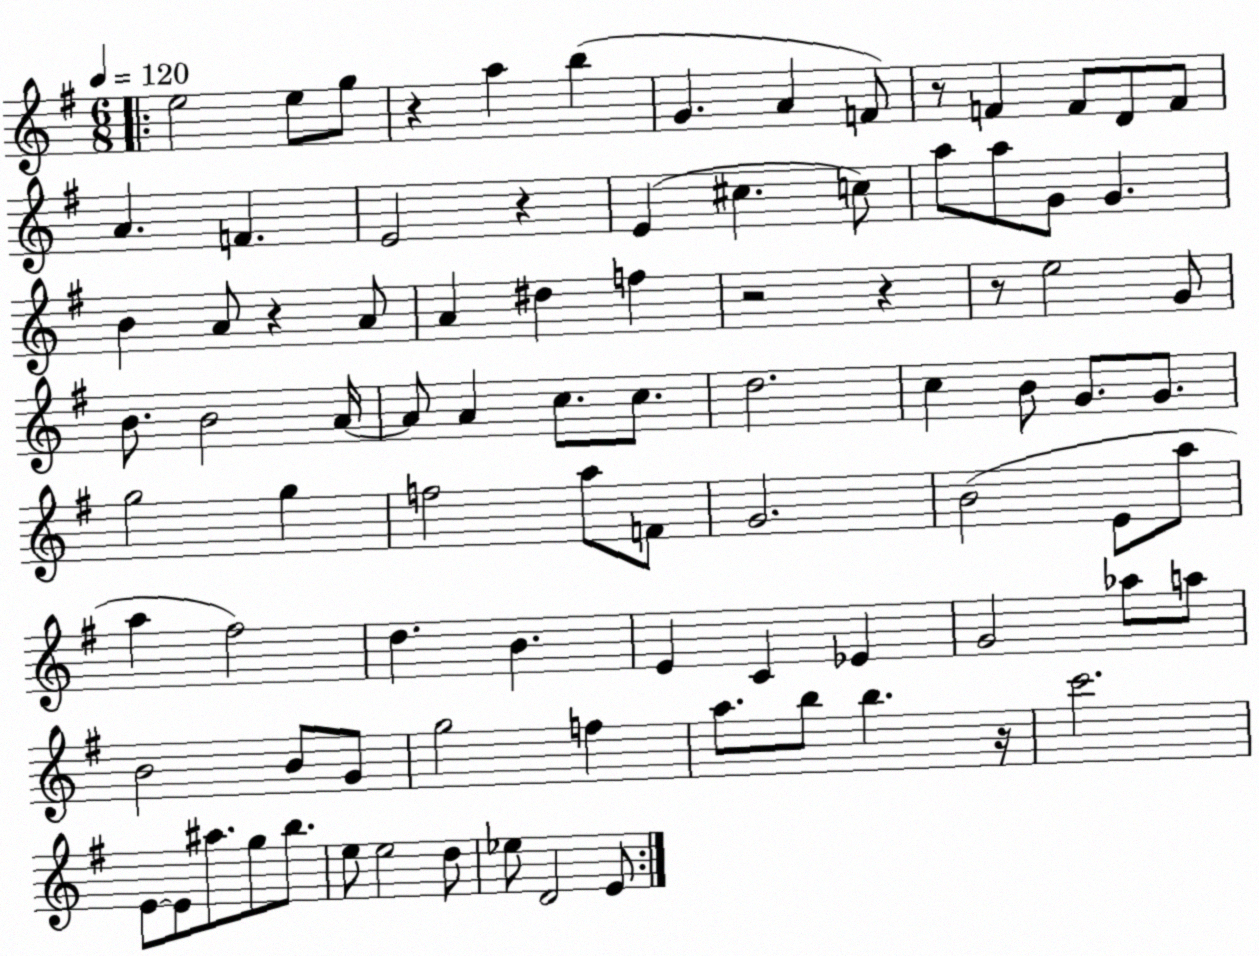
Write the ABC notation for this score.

X:1
T:
M:6/8
L:1/8
Q:1/4=120
K:G
|: e4 e g | z2 a2 (b2 | G3 A2 =F) | z =F2 =F D =F |
A3 =F3 | E4 z2 | (E2 ^c3 =c) | a a G G3 |
B2 A z2 A | A2 ^d2 =f2 | z4 z2 | z e4 G |
B3/2 B4 A/2- | A A2 c3/2 c3/2 | d6 | c2 B G3/2 G3/2 |
g4 g2 | =f4 a =F | G6 | (B4 E a |
a2 f4) | d3 B3 | E2 C2 _E2 | G4 _a =a |
B4 B G | g4 =f2 | a3/2 b b3 z/2 | c'6 |
E- E ^a3/2 g b3/2 | e e4 d | _e D4 =E :|